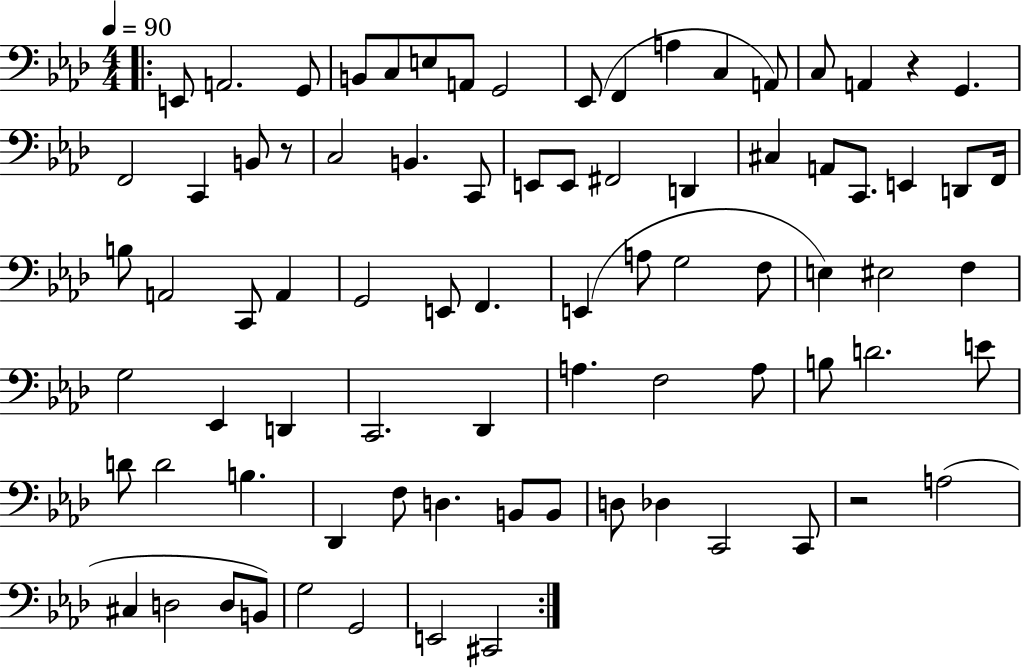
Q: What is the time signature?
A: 4/4